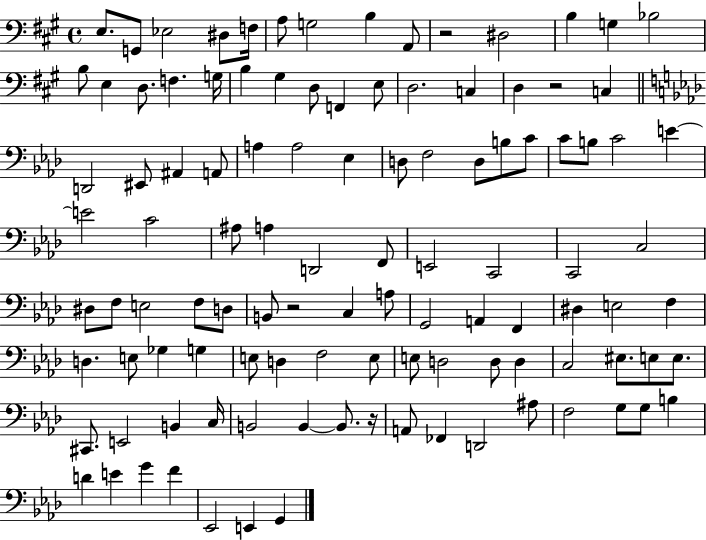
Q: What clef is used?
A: bass